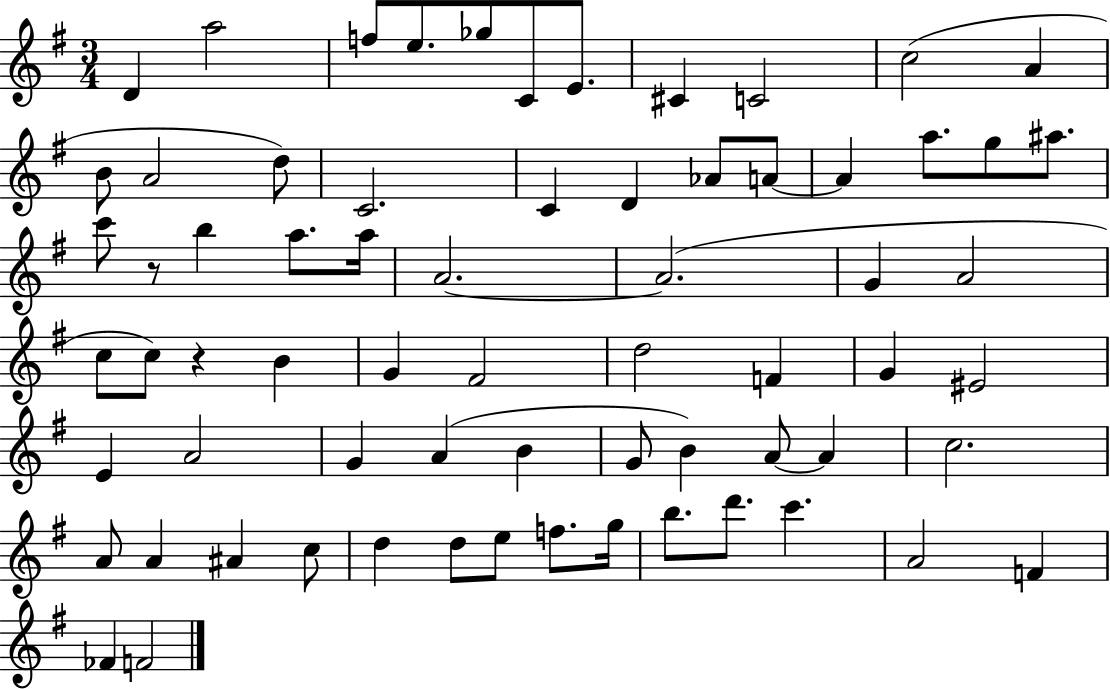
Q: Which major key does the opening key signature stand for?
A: G major